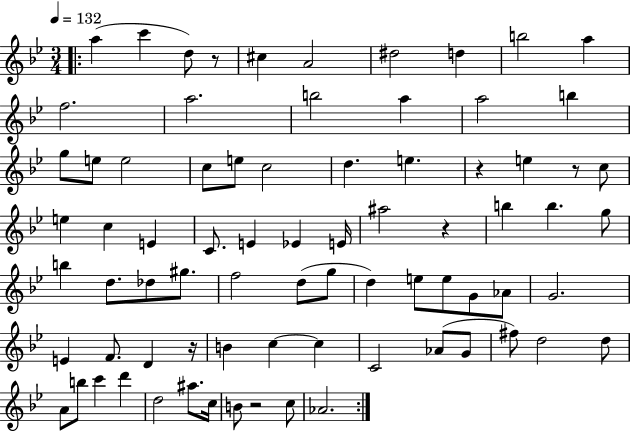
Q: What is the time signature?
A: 3/4